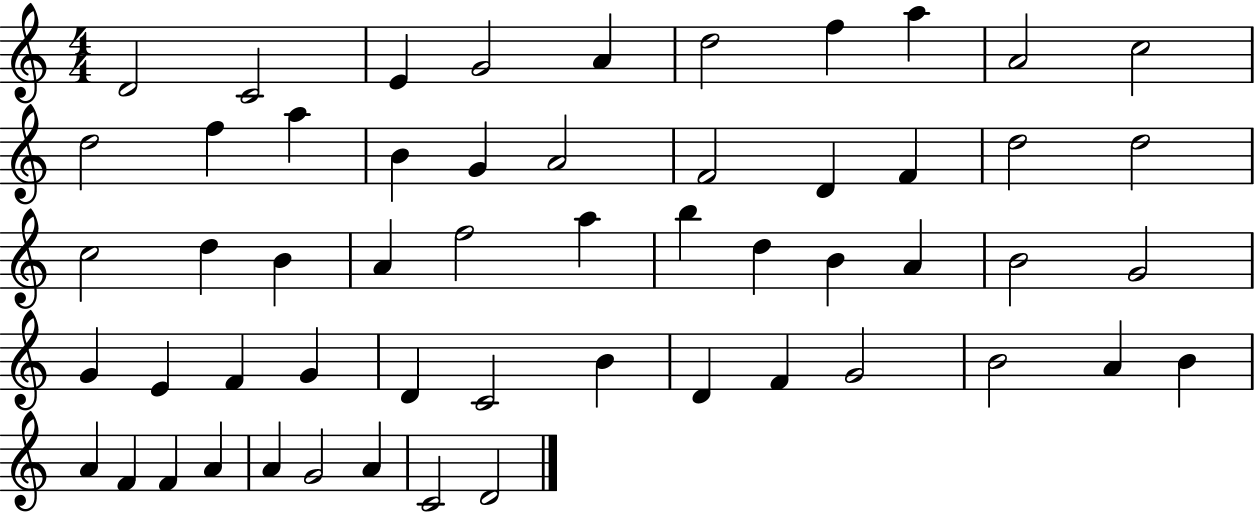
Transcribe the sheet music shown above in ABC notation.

X:1
T:
M:4/4
L:1/8
K:C
D4 C4 | E2 G4 A2 | d4 f2 a2 | A4 c4 |
d4 f2 a2 | B2 G2 A4 | F4 D2 F2 | d4 d4 |
c4 d2 B2 | A2 f4 a2 | b2 d2 B2 A2 | B4 G4 |
G2 E2 F2 G2 | D2 C4 B2 | D2 F2 G4 | B4 A2 B2 |
A2 F2 F2 A2 | A2 G4 A2 | C4 D4 |]